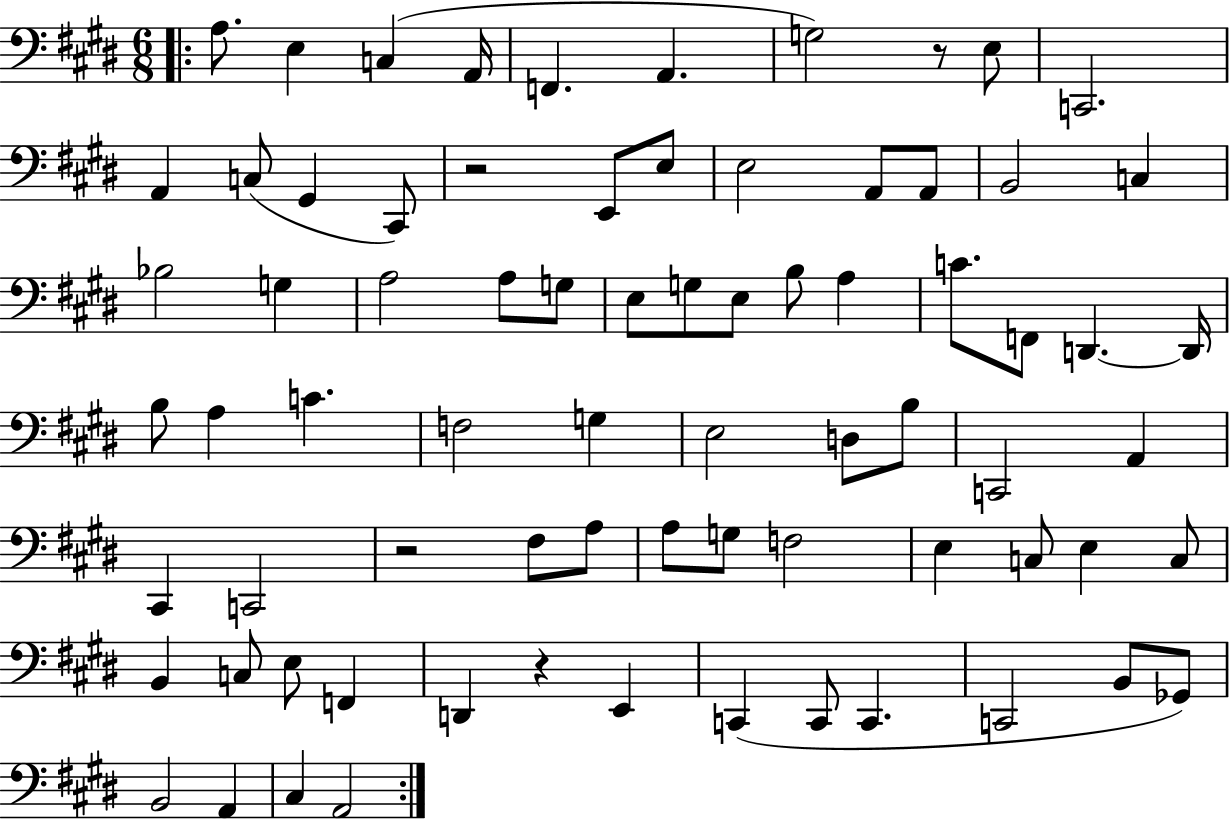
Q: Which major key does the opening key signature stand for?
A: E major